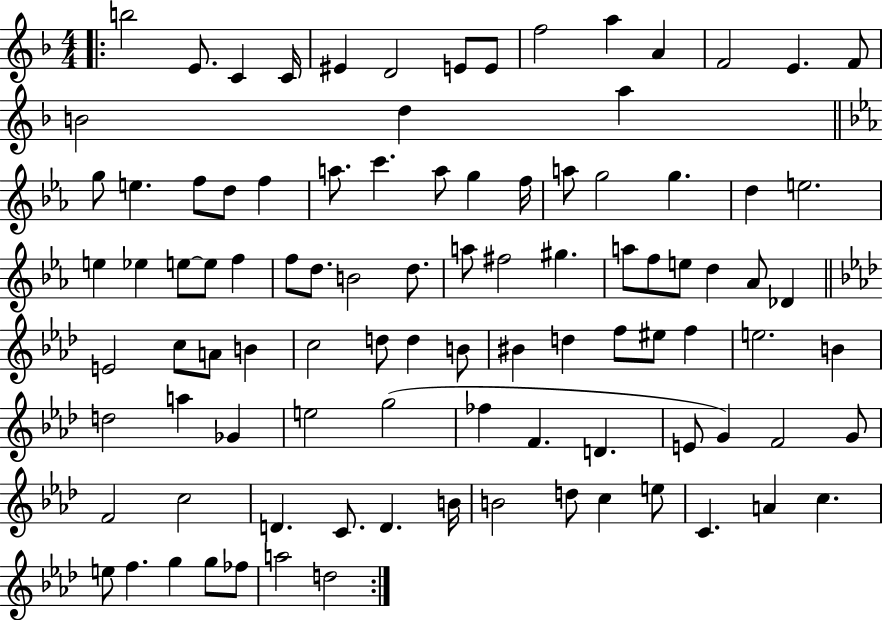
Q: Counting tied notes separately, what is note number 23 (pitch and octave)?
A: A5